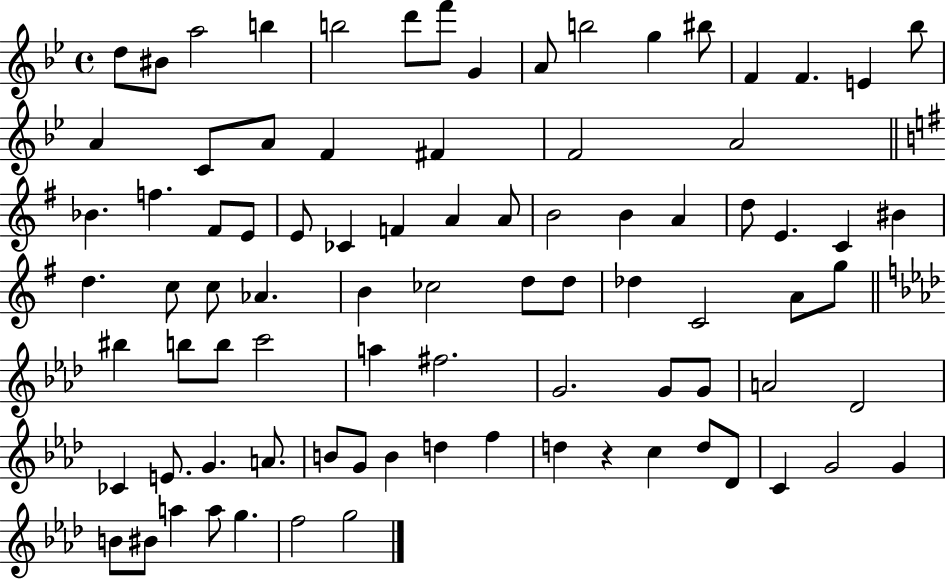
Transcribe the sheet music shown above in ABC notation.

X:1
T:
M:C
L:1/8
K:Bb
d ^B a4 =b2 | =b4 d' f' G2 | A =b4 g2 ^b | F2 F3 =E2 b |
A2 C A F2 ^F2 | F4 A4 ||
K:G
_B3 =f3 ^F E | E _C2 =F2 A2 A | B4 B2 A2 | d E3 C2 ^B2 |
d3 c c _A3 | B2 _c4 d d | _d2 C4 A g ||
K:Ab
^b2 =b =b c'4 | =a2 ^f6 | G6 G G | =A4 D4 |
_C2 =E3/2 G3 =A3/2 | =B G =B2 =d2 f2 | =d2 z2 c2 =d _D | C2 G4 G2 |
=B ^B =a2 =a g3 | f4 g4 |]